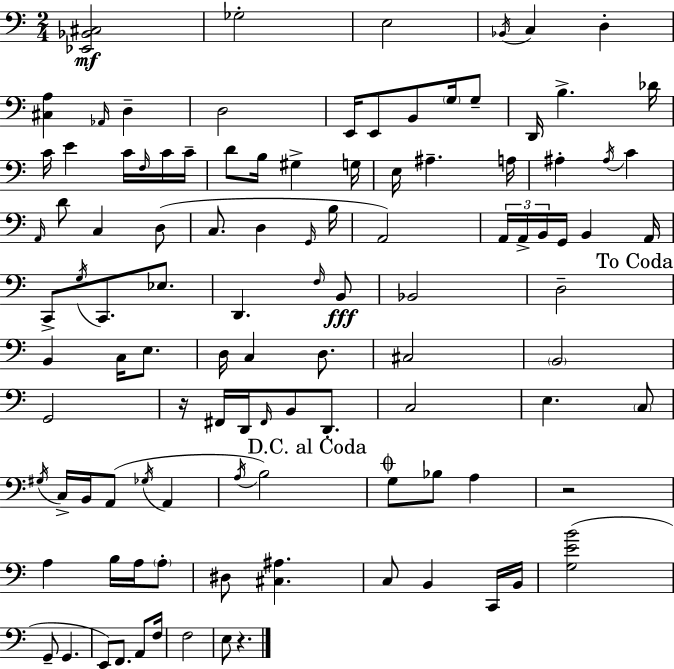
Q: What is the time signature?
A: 2/4